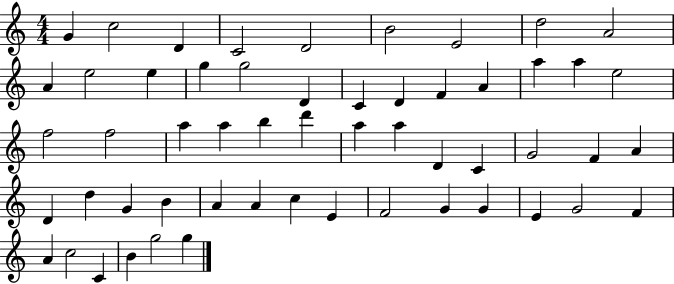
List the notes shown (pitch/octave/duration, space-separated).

G4/q C5/h D4/q C4/h D4/h B4/h E4/h D5/h A4/h A4/q E5/h E5/q G5/q G5/h D4/q C4/q D4/q F4/q A4/q A5/q A5/q E5/h F5/h F5/h A5/q A5/q B5/q D6/q A5/q A5/q D4/q C4/q G4/h F4/q A4/q D4/q D5/q G4/q B4/q A4/q A4/q C5/q E4/q F4/h G4/q G4/q E4/q G4/h F4/q A4/q C5/h C4/q B4/q G5/h G5/q